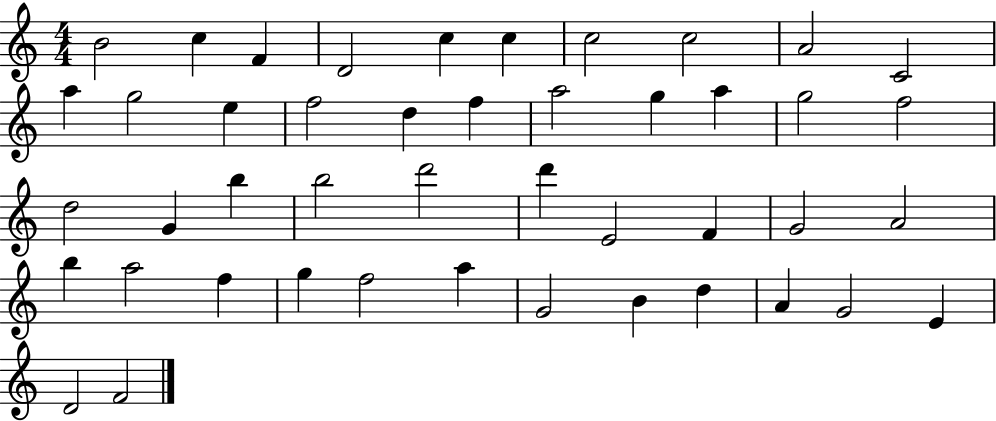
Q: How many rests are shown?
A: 0